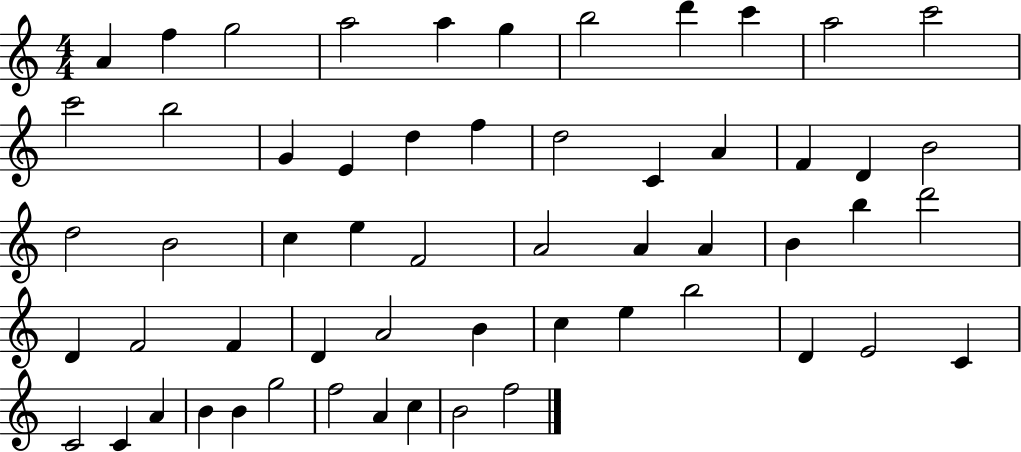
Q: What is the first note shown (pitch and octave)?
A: A4